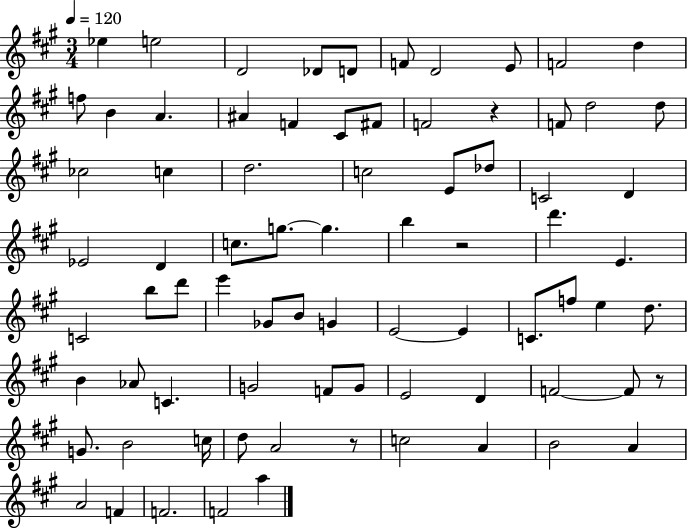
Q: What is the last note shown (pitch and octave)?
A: A5